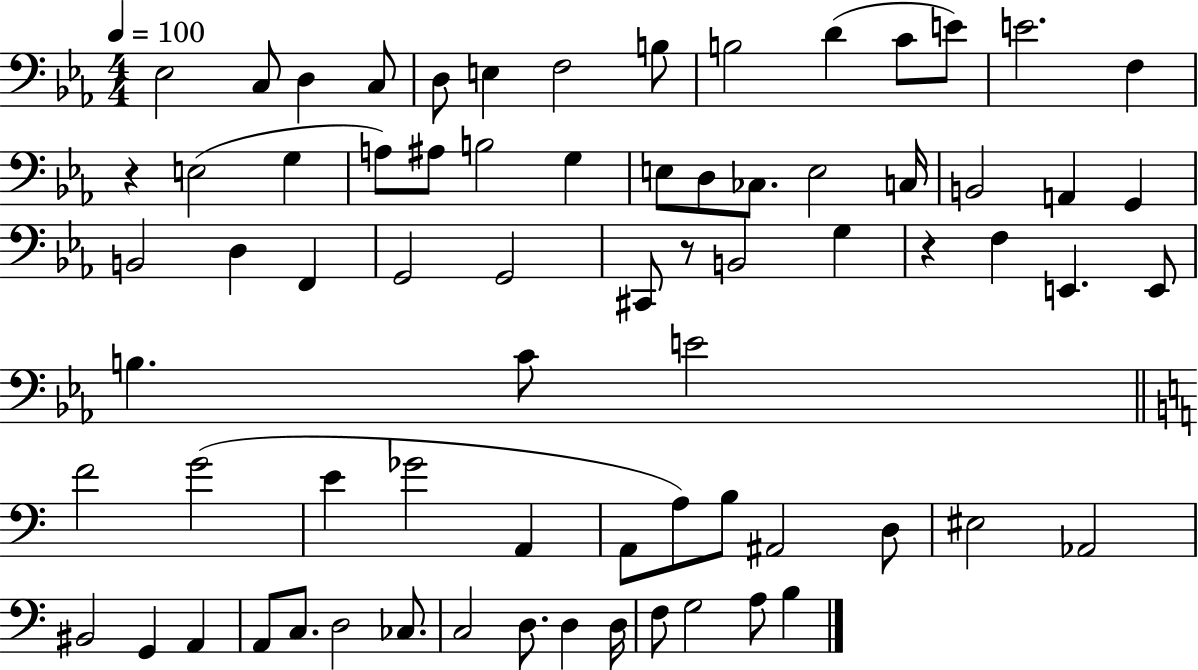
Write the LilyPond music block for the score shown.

{
  \clef bass
  \numericTimeSignature
  \time 4/4
  \key ees \major
  \tempo 4 = 100
  ees2 c8 d4 c8 | d8 e4 f2 b8 | b2 d'4( c'8 e'8) | e'2. f4 | \break r4 e2( g4 | a8) ais8 b2 g4 | e8 d8 ces8. e2 c16 | b,2 a,4 g,4 | \break b,2 d4 f,4 | g,2 g,2 | cis,8 r8 b,2 g4 | r4 f4 e,4. e,8 | \break b4. c'8 e'2 | \bar "||" \break \key a \minor f'2 g'2( | e'4 ges'2 a,4 | a,8 a8) b8 ais,2 d8 | eis2 aes,2 | \break bis,2 g,4 a,4 | a,8 c8. d2 ces8. | c2 d8. d4 d16 | f8 g2 a8 b4 | \break \bar "|."
}